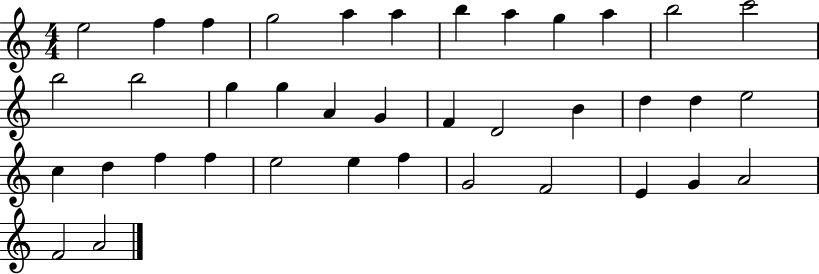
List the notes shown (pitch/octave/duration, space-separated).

E5/h F5/q F5/q G5/h A5/q A5/q B5/q A5/q G5/q A5/q B5/h C6/h B5/h B5/h G5/q G5/q A4/q G4/q F4/q D4/h B4/q D5/q D5/q E5/h C5/q D5/q F5/q F5/q E5/h E5/q F5/q G4/h F4/h E4/q G4/q A4/h F4/h A4/h